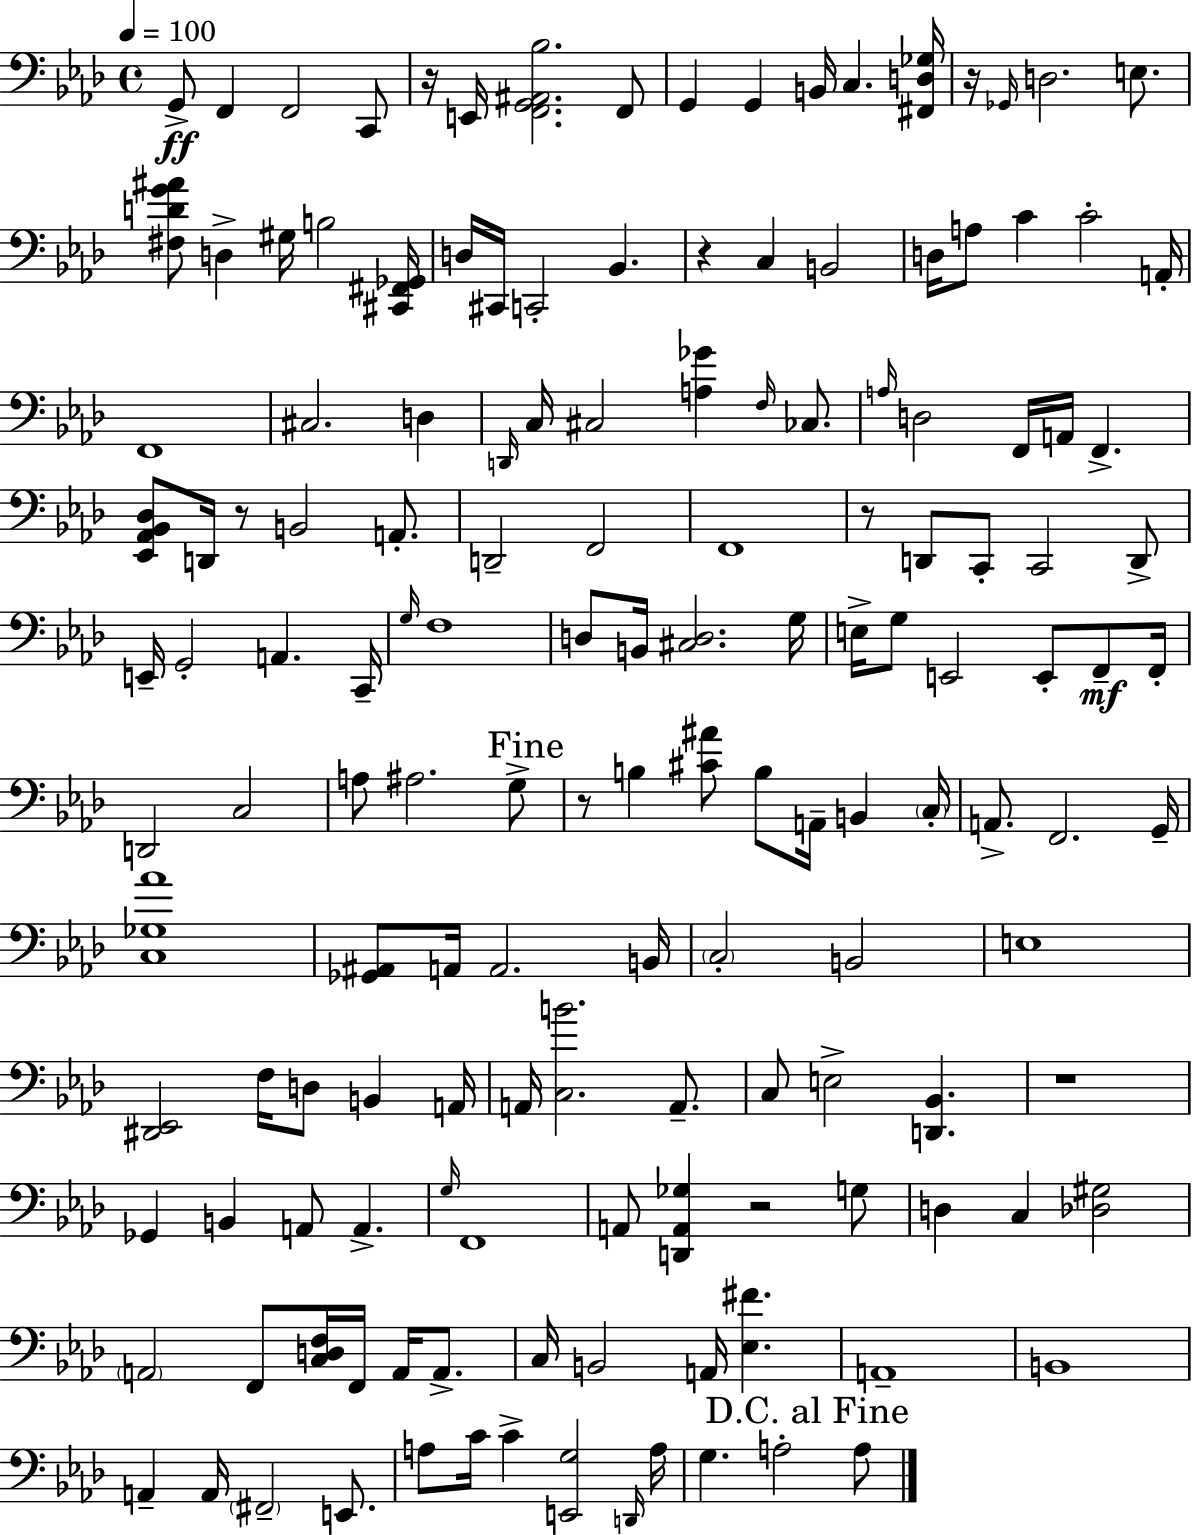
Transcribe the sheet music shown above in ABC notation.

X:1
T:
M:C
L:1/8
Q:1/4=100
K:Fm clef=bass
!ff!!accent!G,, F,,2 F,,4 C,, | z/2 =E,,/2 [F,,G,,^A,,B,]6 F,, | G,,2 G,,2 =B,,/2 C,3 [^F,,=D,_G,]/2 | z/2 {_G,,/2} =D,6 =E,3/2 |
[^F,=DG^A] !accent!=D,2 ^G,/2 =B,4 [^C,,^F,,_G,,]/2 | =D,/2 ^C,,/2 .=C,,4 B,,3 | z2 C,2 =B,,4 | =D,/2 =A, C2 .C4 .=A,,/2 |
F,,8 | ^C,6 =D,2 | {=D,,/2} C,/2 ^C,4 [=A,_G]2 {F,/2} _C,3/2 | {=A,/2} =D,4 F,,/2 =A,,/2 !accent!F,,3 |
[E,,A,,B,,D,] =D,,/2 z =B,,4 .=A,,3/2 | !tenuto!=D,,4 F,,4 | F,,8 | z =D,, .C,, C,,4 !accent!=D,, |
!tenuto!=E,,/2 .G,,4 =A,,3 !tenuto!C,,/2 | {G,/2} F,8 | =D, =B,,/2 [^C,=D,]6 G,/2 | !accent!=E,/2 G, =E,,4 .=E,, !mf!!tenuto!F,, .F,,/2 |
=D,,4 C,4 | =A, ^A,6 !accent!G, "^Fine"| z =B,2 [^C^A] =B, !tenuto!=A,,/2 =B,,2 .=C,/2 | !accent!=A,,3/2 F,,6 !tenuto!G,,/2 |
[C,_G,A]8 | [_G,,^A,,] =A,,/2 =A,,6 =B,,/2 | .C,4 =B,,4 | =E,8 |
[^D,,E,,]4 F,/2 =D, =B,,2 =A,,/2 | =A,,/2 [C,=B]6 !tenuto!=A,,3/2 | C, !accent!=E,4 [=D,,B,,]3 | z8 |
_G,,2 =B,,2 =A,, !accent!=A,,3 | {G,/2} F,,8 | =A,, [=D,,=A,,_G,]2 z4 =G, | =D,2 C,2 [_D,^G,]4 |
=A,,4 F,, [C,=D,F,]/2 F,,/2 =A,,/2 !accent!=A,,3/2 | C,/2 =B,,4 =A,,/2 [E,^F]3 | !tenuto!=A,,8 | =B,,8 |
!tenuto!=A,,2 =A,,/2 !tenuto!^F,,4 =E,,3/2 | =A, C/2 !accent!C2 [=E,,G,]4 {=D,,/2} =A,/2 | G,3 .=A,4 =A, "^D.C. al Fine"|]